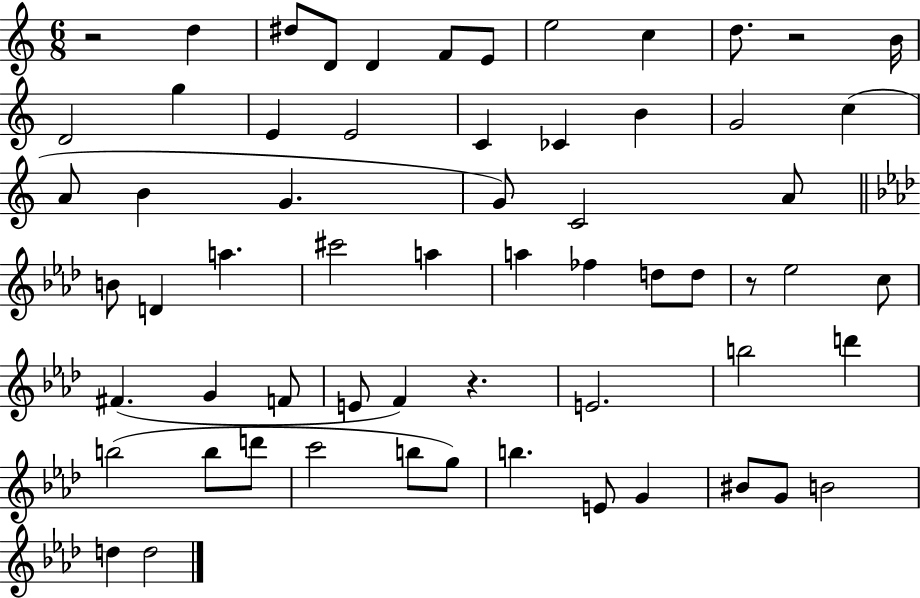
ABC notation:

X:1
T:
M:6/8
L:1/8
K:C
z4 d2 | ^d =D =D2 F E | e4 c2 | d3/2 z4 B/2 |
D4 g2 | E2 E4 | C2 _C2 B2 | G4 (c2 |
A B2 G3 | G) C4 A ||
K:Fm
=B =D2 =a3 | ^c'4 =a2 | =a2 _f2 =d =d | z e4 c |
(^F3 G2 =F | =E F2) z3 | =E6 | =b4 =d'2 |
(=b4 =b =d' | c'4 =b g) | =b3 =E G2 | ^B G =B4 |
=d2 =d4 |]